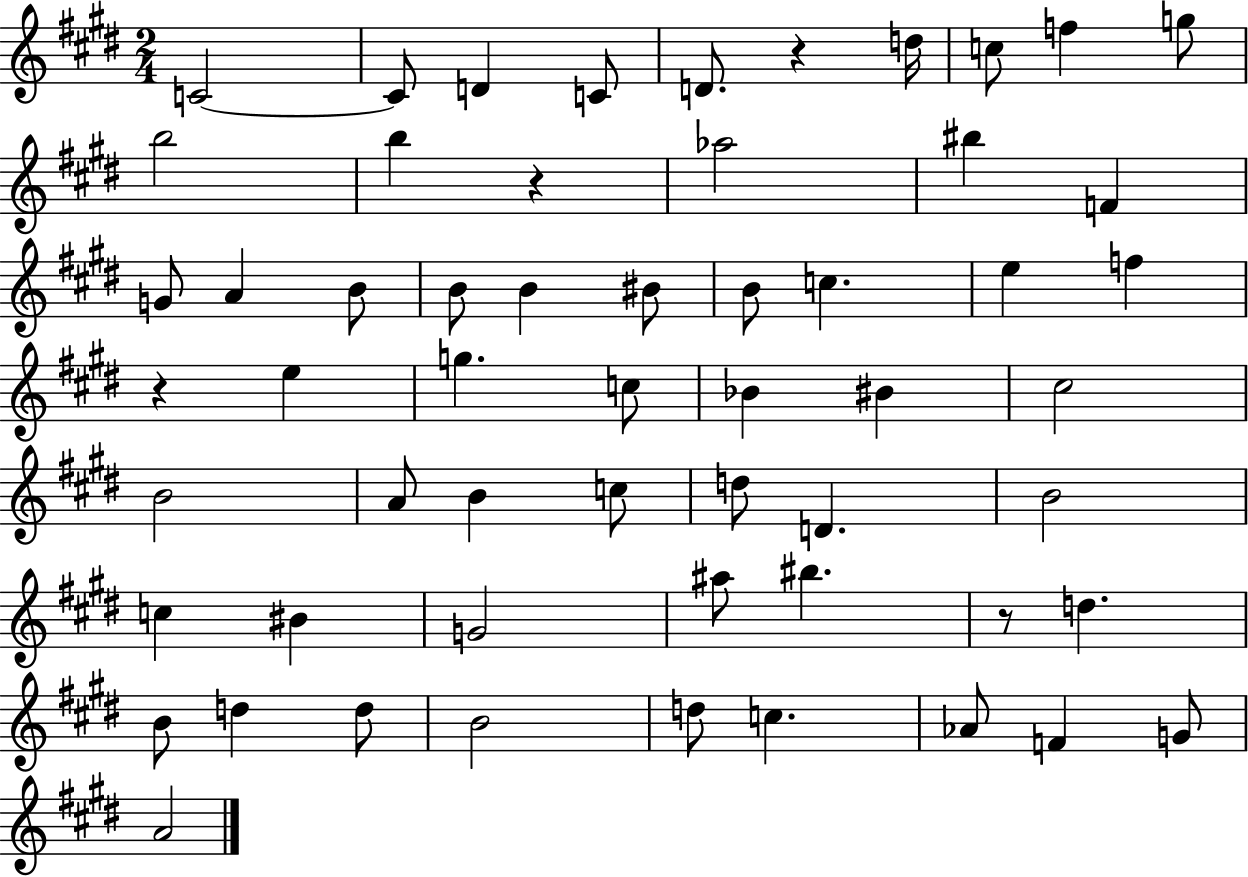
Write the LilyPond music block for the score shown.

{
  \clef treble
  \numericTimeSignature
  \time 2/4
  \key e \major
  c'2~ | c'8 d'4 c'8 | d'8. r4 d''16 | c''8 f''4 g''8 | \break b''2 | b''4 r4 | aes''2 | bis''4 f'4 | \break g'8 a'4 b'8 | b'8 b'4 bis'8 | b'8 c''4. | e''4 f''4 | \break r4 e''4 | g''4. c''8 | bes'4 bis'4 | cis''2 | \break b'2 | a'8 b'4 c''8 | d''8 d'4. | b'2 | \break c''4 bis'4 | g'2 | ais''8 bis''4. | r8 d''4. | \break b'8 d''4 d''8 | b'2 | d''8 c''4. | aes'8 f'4 g'8 | \break a'2 | \bar "|."
}